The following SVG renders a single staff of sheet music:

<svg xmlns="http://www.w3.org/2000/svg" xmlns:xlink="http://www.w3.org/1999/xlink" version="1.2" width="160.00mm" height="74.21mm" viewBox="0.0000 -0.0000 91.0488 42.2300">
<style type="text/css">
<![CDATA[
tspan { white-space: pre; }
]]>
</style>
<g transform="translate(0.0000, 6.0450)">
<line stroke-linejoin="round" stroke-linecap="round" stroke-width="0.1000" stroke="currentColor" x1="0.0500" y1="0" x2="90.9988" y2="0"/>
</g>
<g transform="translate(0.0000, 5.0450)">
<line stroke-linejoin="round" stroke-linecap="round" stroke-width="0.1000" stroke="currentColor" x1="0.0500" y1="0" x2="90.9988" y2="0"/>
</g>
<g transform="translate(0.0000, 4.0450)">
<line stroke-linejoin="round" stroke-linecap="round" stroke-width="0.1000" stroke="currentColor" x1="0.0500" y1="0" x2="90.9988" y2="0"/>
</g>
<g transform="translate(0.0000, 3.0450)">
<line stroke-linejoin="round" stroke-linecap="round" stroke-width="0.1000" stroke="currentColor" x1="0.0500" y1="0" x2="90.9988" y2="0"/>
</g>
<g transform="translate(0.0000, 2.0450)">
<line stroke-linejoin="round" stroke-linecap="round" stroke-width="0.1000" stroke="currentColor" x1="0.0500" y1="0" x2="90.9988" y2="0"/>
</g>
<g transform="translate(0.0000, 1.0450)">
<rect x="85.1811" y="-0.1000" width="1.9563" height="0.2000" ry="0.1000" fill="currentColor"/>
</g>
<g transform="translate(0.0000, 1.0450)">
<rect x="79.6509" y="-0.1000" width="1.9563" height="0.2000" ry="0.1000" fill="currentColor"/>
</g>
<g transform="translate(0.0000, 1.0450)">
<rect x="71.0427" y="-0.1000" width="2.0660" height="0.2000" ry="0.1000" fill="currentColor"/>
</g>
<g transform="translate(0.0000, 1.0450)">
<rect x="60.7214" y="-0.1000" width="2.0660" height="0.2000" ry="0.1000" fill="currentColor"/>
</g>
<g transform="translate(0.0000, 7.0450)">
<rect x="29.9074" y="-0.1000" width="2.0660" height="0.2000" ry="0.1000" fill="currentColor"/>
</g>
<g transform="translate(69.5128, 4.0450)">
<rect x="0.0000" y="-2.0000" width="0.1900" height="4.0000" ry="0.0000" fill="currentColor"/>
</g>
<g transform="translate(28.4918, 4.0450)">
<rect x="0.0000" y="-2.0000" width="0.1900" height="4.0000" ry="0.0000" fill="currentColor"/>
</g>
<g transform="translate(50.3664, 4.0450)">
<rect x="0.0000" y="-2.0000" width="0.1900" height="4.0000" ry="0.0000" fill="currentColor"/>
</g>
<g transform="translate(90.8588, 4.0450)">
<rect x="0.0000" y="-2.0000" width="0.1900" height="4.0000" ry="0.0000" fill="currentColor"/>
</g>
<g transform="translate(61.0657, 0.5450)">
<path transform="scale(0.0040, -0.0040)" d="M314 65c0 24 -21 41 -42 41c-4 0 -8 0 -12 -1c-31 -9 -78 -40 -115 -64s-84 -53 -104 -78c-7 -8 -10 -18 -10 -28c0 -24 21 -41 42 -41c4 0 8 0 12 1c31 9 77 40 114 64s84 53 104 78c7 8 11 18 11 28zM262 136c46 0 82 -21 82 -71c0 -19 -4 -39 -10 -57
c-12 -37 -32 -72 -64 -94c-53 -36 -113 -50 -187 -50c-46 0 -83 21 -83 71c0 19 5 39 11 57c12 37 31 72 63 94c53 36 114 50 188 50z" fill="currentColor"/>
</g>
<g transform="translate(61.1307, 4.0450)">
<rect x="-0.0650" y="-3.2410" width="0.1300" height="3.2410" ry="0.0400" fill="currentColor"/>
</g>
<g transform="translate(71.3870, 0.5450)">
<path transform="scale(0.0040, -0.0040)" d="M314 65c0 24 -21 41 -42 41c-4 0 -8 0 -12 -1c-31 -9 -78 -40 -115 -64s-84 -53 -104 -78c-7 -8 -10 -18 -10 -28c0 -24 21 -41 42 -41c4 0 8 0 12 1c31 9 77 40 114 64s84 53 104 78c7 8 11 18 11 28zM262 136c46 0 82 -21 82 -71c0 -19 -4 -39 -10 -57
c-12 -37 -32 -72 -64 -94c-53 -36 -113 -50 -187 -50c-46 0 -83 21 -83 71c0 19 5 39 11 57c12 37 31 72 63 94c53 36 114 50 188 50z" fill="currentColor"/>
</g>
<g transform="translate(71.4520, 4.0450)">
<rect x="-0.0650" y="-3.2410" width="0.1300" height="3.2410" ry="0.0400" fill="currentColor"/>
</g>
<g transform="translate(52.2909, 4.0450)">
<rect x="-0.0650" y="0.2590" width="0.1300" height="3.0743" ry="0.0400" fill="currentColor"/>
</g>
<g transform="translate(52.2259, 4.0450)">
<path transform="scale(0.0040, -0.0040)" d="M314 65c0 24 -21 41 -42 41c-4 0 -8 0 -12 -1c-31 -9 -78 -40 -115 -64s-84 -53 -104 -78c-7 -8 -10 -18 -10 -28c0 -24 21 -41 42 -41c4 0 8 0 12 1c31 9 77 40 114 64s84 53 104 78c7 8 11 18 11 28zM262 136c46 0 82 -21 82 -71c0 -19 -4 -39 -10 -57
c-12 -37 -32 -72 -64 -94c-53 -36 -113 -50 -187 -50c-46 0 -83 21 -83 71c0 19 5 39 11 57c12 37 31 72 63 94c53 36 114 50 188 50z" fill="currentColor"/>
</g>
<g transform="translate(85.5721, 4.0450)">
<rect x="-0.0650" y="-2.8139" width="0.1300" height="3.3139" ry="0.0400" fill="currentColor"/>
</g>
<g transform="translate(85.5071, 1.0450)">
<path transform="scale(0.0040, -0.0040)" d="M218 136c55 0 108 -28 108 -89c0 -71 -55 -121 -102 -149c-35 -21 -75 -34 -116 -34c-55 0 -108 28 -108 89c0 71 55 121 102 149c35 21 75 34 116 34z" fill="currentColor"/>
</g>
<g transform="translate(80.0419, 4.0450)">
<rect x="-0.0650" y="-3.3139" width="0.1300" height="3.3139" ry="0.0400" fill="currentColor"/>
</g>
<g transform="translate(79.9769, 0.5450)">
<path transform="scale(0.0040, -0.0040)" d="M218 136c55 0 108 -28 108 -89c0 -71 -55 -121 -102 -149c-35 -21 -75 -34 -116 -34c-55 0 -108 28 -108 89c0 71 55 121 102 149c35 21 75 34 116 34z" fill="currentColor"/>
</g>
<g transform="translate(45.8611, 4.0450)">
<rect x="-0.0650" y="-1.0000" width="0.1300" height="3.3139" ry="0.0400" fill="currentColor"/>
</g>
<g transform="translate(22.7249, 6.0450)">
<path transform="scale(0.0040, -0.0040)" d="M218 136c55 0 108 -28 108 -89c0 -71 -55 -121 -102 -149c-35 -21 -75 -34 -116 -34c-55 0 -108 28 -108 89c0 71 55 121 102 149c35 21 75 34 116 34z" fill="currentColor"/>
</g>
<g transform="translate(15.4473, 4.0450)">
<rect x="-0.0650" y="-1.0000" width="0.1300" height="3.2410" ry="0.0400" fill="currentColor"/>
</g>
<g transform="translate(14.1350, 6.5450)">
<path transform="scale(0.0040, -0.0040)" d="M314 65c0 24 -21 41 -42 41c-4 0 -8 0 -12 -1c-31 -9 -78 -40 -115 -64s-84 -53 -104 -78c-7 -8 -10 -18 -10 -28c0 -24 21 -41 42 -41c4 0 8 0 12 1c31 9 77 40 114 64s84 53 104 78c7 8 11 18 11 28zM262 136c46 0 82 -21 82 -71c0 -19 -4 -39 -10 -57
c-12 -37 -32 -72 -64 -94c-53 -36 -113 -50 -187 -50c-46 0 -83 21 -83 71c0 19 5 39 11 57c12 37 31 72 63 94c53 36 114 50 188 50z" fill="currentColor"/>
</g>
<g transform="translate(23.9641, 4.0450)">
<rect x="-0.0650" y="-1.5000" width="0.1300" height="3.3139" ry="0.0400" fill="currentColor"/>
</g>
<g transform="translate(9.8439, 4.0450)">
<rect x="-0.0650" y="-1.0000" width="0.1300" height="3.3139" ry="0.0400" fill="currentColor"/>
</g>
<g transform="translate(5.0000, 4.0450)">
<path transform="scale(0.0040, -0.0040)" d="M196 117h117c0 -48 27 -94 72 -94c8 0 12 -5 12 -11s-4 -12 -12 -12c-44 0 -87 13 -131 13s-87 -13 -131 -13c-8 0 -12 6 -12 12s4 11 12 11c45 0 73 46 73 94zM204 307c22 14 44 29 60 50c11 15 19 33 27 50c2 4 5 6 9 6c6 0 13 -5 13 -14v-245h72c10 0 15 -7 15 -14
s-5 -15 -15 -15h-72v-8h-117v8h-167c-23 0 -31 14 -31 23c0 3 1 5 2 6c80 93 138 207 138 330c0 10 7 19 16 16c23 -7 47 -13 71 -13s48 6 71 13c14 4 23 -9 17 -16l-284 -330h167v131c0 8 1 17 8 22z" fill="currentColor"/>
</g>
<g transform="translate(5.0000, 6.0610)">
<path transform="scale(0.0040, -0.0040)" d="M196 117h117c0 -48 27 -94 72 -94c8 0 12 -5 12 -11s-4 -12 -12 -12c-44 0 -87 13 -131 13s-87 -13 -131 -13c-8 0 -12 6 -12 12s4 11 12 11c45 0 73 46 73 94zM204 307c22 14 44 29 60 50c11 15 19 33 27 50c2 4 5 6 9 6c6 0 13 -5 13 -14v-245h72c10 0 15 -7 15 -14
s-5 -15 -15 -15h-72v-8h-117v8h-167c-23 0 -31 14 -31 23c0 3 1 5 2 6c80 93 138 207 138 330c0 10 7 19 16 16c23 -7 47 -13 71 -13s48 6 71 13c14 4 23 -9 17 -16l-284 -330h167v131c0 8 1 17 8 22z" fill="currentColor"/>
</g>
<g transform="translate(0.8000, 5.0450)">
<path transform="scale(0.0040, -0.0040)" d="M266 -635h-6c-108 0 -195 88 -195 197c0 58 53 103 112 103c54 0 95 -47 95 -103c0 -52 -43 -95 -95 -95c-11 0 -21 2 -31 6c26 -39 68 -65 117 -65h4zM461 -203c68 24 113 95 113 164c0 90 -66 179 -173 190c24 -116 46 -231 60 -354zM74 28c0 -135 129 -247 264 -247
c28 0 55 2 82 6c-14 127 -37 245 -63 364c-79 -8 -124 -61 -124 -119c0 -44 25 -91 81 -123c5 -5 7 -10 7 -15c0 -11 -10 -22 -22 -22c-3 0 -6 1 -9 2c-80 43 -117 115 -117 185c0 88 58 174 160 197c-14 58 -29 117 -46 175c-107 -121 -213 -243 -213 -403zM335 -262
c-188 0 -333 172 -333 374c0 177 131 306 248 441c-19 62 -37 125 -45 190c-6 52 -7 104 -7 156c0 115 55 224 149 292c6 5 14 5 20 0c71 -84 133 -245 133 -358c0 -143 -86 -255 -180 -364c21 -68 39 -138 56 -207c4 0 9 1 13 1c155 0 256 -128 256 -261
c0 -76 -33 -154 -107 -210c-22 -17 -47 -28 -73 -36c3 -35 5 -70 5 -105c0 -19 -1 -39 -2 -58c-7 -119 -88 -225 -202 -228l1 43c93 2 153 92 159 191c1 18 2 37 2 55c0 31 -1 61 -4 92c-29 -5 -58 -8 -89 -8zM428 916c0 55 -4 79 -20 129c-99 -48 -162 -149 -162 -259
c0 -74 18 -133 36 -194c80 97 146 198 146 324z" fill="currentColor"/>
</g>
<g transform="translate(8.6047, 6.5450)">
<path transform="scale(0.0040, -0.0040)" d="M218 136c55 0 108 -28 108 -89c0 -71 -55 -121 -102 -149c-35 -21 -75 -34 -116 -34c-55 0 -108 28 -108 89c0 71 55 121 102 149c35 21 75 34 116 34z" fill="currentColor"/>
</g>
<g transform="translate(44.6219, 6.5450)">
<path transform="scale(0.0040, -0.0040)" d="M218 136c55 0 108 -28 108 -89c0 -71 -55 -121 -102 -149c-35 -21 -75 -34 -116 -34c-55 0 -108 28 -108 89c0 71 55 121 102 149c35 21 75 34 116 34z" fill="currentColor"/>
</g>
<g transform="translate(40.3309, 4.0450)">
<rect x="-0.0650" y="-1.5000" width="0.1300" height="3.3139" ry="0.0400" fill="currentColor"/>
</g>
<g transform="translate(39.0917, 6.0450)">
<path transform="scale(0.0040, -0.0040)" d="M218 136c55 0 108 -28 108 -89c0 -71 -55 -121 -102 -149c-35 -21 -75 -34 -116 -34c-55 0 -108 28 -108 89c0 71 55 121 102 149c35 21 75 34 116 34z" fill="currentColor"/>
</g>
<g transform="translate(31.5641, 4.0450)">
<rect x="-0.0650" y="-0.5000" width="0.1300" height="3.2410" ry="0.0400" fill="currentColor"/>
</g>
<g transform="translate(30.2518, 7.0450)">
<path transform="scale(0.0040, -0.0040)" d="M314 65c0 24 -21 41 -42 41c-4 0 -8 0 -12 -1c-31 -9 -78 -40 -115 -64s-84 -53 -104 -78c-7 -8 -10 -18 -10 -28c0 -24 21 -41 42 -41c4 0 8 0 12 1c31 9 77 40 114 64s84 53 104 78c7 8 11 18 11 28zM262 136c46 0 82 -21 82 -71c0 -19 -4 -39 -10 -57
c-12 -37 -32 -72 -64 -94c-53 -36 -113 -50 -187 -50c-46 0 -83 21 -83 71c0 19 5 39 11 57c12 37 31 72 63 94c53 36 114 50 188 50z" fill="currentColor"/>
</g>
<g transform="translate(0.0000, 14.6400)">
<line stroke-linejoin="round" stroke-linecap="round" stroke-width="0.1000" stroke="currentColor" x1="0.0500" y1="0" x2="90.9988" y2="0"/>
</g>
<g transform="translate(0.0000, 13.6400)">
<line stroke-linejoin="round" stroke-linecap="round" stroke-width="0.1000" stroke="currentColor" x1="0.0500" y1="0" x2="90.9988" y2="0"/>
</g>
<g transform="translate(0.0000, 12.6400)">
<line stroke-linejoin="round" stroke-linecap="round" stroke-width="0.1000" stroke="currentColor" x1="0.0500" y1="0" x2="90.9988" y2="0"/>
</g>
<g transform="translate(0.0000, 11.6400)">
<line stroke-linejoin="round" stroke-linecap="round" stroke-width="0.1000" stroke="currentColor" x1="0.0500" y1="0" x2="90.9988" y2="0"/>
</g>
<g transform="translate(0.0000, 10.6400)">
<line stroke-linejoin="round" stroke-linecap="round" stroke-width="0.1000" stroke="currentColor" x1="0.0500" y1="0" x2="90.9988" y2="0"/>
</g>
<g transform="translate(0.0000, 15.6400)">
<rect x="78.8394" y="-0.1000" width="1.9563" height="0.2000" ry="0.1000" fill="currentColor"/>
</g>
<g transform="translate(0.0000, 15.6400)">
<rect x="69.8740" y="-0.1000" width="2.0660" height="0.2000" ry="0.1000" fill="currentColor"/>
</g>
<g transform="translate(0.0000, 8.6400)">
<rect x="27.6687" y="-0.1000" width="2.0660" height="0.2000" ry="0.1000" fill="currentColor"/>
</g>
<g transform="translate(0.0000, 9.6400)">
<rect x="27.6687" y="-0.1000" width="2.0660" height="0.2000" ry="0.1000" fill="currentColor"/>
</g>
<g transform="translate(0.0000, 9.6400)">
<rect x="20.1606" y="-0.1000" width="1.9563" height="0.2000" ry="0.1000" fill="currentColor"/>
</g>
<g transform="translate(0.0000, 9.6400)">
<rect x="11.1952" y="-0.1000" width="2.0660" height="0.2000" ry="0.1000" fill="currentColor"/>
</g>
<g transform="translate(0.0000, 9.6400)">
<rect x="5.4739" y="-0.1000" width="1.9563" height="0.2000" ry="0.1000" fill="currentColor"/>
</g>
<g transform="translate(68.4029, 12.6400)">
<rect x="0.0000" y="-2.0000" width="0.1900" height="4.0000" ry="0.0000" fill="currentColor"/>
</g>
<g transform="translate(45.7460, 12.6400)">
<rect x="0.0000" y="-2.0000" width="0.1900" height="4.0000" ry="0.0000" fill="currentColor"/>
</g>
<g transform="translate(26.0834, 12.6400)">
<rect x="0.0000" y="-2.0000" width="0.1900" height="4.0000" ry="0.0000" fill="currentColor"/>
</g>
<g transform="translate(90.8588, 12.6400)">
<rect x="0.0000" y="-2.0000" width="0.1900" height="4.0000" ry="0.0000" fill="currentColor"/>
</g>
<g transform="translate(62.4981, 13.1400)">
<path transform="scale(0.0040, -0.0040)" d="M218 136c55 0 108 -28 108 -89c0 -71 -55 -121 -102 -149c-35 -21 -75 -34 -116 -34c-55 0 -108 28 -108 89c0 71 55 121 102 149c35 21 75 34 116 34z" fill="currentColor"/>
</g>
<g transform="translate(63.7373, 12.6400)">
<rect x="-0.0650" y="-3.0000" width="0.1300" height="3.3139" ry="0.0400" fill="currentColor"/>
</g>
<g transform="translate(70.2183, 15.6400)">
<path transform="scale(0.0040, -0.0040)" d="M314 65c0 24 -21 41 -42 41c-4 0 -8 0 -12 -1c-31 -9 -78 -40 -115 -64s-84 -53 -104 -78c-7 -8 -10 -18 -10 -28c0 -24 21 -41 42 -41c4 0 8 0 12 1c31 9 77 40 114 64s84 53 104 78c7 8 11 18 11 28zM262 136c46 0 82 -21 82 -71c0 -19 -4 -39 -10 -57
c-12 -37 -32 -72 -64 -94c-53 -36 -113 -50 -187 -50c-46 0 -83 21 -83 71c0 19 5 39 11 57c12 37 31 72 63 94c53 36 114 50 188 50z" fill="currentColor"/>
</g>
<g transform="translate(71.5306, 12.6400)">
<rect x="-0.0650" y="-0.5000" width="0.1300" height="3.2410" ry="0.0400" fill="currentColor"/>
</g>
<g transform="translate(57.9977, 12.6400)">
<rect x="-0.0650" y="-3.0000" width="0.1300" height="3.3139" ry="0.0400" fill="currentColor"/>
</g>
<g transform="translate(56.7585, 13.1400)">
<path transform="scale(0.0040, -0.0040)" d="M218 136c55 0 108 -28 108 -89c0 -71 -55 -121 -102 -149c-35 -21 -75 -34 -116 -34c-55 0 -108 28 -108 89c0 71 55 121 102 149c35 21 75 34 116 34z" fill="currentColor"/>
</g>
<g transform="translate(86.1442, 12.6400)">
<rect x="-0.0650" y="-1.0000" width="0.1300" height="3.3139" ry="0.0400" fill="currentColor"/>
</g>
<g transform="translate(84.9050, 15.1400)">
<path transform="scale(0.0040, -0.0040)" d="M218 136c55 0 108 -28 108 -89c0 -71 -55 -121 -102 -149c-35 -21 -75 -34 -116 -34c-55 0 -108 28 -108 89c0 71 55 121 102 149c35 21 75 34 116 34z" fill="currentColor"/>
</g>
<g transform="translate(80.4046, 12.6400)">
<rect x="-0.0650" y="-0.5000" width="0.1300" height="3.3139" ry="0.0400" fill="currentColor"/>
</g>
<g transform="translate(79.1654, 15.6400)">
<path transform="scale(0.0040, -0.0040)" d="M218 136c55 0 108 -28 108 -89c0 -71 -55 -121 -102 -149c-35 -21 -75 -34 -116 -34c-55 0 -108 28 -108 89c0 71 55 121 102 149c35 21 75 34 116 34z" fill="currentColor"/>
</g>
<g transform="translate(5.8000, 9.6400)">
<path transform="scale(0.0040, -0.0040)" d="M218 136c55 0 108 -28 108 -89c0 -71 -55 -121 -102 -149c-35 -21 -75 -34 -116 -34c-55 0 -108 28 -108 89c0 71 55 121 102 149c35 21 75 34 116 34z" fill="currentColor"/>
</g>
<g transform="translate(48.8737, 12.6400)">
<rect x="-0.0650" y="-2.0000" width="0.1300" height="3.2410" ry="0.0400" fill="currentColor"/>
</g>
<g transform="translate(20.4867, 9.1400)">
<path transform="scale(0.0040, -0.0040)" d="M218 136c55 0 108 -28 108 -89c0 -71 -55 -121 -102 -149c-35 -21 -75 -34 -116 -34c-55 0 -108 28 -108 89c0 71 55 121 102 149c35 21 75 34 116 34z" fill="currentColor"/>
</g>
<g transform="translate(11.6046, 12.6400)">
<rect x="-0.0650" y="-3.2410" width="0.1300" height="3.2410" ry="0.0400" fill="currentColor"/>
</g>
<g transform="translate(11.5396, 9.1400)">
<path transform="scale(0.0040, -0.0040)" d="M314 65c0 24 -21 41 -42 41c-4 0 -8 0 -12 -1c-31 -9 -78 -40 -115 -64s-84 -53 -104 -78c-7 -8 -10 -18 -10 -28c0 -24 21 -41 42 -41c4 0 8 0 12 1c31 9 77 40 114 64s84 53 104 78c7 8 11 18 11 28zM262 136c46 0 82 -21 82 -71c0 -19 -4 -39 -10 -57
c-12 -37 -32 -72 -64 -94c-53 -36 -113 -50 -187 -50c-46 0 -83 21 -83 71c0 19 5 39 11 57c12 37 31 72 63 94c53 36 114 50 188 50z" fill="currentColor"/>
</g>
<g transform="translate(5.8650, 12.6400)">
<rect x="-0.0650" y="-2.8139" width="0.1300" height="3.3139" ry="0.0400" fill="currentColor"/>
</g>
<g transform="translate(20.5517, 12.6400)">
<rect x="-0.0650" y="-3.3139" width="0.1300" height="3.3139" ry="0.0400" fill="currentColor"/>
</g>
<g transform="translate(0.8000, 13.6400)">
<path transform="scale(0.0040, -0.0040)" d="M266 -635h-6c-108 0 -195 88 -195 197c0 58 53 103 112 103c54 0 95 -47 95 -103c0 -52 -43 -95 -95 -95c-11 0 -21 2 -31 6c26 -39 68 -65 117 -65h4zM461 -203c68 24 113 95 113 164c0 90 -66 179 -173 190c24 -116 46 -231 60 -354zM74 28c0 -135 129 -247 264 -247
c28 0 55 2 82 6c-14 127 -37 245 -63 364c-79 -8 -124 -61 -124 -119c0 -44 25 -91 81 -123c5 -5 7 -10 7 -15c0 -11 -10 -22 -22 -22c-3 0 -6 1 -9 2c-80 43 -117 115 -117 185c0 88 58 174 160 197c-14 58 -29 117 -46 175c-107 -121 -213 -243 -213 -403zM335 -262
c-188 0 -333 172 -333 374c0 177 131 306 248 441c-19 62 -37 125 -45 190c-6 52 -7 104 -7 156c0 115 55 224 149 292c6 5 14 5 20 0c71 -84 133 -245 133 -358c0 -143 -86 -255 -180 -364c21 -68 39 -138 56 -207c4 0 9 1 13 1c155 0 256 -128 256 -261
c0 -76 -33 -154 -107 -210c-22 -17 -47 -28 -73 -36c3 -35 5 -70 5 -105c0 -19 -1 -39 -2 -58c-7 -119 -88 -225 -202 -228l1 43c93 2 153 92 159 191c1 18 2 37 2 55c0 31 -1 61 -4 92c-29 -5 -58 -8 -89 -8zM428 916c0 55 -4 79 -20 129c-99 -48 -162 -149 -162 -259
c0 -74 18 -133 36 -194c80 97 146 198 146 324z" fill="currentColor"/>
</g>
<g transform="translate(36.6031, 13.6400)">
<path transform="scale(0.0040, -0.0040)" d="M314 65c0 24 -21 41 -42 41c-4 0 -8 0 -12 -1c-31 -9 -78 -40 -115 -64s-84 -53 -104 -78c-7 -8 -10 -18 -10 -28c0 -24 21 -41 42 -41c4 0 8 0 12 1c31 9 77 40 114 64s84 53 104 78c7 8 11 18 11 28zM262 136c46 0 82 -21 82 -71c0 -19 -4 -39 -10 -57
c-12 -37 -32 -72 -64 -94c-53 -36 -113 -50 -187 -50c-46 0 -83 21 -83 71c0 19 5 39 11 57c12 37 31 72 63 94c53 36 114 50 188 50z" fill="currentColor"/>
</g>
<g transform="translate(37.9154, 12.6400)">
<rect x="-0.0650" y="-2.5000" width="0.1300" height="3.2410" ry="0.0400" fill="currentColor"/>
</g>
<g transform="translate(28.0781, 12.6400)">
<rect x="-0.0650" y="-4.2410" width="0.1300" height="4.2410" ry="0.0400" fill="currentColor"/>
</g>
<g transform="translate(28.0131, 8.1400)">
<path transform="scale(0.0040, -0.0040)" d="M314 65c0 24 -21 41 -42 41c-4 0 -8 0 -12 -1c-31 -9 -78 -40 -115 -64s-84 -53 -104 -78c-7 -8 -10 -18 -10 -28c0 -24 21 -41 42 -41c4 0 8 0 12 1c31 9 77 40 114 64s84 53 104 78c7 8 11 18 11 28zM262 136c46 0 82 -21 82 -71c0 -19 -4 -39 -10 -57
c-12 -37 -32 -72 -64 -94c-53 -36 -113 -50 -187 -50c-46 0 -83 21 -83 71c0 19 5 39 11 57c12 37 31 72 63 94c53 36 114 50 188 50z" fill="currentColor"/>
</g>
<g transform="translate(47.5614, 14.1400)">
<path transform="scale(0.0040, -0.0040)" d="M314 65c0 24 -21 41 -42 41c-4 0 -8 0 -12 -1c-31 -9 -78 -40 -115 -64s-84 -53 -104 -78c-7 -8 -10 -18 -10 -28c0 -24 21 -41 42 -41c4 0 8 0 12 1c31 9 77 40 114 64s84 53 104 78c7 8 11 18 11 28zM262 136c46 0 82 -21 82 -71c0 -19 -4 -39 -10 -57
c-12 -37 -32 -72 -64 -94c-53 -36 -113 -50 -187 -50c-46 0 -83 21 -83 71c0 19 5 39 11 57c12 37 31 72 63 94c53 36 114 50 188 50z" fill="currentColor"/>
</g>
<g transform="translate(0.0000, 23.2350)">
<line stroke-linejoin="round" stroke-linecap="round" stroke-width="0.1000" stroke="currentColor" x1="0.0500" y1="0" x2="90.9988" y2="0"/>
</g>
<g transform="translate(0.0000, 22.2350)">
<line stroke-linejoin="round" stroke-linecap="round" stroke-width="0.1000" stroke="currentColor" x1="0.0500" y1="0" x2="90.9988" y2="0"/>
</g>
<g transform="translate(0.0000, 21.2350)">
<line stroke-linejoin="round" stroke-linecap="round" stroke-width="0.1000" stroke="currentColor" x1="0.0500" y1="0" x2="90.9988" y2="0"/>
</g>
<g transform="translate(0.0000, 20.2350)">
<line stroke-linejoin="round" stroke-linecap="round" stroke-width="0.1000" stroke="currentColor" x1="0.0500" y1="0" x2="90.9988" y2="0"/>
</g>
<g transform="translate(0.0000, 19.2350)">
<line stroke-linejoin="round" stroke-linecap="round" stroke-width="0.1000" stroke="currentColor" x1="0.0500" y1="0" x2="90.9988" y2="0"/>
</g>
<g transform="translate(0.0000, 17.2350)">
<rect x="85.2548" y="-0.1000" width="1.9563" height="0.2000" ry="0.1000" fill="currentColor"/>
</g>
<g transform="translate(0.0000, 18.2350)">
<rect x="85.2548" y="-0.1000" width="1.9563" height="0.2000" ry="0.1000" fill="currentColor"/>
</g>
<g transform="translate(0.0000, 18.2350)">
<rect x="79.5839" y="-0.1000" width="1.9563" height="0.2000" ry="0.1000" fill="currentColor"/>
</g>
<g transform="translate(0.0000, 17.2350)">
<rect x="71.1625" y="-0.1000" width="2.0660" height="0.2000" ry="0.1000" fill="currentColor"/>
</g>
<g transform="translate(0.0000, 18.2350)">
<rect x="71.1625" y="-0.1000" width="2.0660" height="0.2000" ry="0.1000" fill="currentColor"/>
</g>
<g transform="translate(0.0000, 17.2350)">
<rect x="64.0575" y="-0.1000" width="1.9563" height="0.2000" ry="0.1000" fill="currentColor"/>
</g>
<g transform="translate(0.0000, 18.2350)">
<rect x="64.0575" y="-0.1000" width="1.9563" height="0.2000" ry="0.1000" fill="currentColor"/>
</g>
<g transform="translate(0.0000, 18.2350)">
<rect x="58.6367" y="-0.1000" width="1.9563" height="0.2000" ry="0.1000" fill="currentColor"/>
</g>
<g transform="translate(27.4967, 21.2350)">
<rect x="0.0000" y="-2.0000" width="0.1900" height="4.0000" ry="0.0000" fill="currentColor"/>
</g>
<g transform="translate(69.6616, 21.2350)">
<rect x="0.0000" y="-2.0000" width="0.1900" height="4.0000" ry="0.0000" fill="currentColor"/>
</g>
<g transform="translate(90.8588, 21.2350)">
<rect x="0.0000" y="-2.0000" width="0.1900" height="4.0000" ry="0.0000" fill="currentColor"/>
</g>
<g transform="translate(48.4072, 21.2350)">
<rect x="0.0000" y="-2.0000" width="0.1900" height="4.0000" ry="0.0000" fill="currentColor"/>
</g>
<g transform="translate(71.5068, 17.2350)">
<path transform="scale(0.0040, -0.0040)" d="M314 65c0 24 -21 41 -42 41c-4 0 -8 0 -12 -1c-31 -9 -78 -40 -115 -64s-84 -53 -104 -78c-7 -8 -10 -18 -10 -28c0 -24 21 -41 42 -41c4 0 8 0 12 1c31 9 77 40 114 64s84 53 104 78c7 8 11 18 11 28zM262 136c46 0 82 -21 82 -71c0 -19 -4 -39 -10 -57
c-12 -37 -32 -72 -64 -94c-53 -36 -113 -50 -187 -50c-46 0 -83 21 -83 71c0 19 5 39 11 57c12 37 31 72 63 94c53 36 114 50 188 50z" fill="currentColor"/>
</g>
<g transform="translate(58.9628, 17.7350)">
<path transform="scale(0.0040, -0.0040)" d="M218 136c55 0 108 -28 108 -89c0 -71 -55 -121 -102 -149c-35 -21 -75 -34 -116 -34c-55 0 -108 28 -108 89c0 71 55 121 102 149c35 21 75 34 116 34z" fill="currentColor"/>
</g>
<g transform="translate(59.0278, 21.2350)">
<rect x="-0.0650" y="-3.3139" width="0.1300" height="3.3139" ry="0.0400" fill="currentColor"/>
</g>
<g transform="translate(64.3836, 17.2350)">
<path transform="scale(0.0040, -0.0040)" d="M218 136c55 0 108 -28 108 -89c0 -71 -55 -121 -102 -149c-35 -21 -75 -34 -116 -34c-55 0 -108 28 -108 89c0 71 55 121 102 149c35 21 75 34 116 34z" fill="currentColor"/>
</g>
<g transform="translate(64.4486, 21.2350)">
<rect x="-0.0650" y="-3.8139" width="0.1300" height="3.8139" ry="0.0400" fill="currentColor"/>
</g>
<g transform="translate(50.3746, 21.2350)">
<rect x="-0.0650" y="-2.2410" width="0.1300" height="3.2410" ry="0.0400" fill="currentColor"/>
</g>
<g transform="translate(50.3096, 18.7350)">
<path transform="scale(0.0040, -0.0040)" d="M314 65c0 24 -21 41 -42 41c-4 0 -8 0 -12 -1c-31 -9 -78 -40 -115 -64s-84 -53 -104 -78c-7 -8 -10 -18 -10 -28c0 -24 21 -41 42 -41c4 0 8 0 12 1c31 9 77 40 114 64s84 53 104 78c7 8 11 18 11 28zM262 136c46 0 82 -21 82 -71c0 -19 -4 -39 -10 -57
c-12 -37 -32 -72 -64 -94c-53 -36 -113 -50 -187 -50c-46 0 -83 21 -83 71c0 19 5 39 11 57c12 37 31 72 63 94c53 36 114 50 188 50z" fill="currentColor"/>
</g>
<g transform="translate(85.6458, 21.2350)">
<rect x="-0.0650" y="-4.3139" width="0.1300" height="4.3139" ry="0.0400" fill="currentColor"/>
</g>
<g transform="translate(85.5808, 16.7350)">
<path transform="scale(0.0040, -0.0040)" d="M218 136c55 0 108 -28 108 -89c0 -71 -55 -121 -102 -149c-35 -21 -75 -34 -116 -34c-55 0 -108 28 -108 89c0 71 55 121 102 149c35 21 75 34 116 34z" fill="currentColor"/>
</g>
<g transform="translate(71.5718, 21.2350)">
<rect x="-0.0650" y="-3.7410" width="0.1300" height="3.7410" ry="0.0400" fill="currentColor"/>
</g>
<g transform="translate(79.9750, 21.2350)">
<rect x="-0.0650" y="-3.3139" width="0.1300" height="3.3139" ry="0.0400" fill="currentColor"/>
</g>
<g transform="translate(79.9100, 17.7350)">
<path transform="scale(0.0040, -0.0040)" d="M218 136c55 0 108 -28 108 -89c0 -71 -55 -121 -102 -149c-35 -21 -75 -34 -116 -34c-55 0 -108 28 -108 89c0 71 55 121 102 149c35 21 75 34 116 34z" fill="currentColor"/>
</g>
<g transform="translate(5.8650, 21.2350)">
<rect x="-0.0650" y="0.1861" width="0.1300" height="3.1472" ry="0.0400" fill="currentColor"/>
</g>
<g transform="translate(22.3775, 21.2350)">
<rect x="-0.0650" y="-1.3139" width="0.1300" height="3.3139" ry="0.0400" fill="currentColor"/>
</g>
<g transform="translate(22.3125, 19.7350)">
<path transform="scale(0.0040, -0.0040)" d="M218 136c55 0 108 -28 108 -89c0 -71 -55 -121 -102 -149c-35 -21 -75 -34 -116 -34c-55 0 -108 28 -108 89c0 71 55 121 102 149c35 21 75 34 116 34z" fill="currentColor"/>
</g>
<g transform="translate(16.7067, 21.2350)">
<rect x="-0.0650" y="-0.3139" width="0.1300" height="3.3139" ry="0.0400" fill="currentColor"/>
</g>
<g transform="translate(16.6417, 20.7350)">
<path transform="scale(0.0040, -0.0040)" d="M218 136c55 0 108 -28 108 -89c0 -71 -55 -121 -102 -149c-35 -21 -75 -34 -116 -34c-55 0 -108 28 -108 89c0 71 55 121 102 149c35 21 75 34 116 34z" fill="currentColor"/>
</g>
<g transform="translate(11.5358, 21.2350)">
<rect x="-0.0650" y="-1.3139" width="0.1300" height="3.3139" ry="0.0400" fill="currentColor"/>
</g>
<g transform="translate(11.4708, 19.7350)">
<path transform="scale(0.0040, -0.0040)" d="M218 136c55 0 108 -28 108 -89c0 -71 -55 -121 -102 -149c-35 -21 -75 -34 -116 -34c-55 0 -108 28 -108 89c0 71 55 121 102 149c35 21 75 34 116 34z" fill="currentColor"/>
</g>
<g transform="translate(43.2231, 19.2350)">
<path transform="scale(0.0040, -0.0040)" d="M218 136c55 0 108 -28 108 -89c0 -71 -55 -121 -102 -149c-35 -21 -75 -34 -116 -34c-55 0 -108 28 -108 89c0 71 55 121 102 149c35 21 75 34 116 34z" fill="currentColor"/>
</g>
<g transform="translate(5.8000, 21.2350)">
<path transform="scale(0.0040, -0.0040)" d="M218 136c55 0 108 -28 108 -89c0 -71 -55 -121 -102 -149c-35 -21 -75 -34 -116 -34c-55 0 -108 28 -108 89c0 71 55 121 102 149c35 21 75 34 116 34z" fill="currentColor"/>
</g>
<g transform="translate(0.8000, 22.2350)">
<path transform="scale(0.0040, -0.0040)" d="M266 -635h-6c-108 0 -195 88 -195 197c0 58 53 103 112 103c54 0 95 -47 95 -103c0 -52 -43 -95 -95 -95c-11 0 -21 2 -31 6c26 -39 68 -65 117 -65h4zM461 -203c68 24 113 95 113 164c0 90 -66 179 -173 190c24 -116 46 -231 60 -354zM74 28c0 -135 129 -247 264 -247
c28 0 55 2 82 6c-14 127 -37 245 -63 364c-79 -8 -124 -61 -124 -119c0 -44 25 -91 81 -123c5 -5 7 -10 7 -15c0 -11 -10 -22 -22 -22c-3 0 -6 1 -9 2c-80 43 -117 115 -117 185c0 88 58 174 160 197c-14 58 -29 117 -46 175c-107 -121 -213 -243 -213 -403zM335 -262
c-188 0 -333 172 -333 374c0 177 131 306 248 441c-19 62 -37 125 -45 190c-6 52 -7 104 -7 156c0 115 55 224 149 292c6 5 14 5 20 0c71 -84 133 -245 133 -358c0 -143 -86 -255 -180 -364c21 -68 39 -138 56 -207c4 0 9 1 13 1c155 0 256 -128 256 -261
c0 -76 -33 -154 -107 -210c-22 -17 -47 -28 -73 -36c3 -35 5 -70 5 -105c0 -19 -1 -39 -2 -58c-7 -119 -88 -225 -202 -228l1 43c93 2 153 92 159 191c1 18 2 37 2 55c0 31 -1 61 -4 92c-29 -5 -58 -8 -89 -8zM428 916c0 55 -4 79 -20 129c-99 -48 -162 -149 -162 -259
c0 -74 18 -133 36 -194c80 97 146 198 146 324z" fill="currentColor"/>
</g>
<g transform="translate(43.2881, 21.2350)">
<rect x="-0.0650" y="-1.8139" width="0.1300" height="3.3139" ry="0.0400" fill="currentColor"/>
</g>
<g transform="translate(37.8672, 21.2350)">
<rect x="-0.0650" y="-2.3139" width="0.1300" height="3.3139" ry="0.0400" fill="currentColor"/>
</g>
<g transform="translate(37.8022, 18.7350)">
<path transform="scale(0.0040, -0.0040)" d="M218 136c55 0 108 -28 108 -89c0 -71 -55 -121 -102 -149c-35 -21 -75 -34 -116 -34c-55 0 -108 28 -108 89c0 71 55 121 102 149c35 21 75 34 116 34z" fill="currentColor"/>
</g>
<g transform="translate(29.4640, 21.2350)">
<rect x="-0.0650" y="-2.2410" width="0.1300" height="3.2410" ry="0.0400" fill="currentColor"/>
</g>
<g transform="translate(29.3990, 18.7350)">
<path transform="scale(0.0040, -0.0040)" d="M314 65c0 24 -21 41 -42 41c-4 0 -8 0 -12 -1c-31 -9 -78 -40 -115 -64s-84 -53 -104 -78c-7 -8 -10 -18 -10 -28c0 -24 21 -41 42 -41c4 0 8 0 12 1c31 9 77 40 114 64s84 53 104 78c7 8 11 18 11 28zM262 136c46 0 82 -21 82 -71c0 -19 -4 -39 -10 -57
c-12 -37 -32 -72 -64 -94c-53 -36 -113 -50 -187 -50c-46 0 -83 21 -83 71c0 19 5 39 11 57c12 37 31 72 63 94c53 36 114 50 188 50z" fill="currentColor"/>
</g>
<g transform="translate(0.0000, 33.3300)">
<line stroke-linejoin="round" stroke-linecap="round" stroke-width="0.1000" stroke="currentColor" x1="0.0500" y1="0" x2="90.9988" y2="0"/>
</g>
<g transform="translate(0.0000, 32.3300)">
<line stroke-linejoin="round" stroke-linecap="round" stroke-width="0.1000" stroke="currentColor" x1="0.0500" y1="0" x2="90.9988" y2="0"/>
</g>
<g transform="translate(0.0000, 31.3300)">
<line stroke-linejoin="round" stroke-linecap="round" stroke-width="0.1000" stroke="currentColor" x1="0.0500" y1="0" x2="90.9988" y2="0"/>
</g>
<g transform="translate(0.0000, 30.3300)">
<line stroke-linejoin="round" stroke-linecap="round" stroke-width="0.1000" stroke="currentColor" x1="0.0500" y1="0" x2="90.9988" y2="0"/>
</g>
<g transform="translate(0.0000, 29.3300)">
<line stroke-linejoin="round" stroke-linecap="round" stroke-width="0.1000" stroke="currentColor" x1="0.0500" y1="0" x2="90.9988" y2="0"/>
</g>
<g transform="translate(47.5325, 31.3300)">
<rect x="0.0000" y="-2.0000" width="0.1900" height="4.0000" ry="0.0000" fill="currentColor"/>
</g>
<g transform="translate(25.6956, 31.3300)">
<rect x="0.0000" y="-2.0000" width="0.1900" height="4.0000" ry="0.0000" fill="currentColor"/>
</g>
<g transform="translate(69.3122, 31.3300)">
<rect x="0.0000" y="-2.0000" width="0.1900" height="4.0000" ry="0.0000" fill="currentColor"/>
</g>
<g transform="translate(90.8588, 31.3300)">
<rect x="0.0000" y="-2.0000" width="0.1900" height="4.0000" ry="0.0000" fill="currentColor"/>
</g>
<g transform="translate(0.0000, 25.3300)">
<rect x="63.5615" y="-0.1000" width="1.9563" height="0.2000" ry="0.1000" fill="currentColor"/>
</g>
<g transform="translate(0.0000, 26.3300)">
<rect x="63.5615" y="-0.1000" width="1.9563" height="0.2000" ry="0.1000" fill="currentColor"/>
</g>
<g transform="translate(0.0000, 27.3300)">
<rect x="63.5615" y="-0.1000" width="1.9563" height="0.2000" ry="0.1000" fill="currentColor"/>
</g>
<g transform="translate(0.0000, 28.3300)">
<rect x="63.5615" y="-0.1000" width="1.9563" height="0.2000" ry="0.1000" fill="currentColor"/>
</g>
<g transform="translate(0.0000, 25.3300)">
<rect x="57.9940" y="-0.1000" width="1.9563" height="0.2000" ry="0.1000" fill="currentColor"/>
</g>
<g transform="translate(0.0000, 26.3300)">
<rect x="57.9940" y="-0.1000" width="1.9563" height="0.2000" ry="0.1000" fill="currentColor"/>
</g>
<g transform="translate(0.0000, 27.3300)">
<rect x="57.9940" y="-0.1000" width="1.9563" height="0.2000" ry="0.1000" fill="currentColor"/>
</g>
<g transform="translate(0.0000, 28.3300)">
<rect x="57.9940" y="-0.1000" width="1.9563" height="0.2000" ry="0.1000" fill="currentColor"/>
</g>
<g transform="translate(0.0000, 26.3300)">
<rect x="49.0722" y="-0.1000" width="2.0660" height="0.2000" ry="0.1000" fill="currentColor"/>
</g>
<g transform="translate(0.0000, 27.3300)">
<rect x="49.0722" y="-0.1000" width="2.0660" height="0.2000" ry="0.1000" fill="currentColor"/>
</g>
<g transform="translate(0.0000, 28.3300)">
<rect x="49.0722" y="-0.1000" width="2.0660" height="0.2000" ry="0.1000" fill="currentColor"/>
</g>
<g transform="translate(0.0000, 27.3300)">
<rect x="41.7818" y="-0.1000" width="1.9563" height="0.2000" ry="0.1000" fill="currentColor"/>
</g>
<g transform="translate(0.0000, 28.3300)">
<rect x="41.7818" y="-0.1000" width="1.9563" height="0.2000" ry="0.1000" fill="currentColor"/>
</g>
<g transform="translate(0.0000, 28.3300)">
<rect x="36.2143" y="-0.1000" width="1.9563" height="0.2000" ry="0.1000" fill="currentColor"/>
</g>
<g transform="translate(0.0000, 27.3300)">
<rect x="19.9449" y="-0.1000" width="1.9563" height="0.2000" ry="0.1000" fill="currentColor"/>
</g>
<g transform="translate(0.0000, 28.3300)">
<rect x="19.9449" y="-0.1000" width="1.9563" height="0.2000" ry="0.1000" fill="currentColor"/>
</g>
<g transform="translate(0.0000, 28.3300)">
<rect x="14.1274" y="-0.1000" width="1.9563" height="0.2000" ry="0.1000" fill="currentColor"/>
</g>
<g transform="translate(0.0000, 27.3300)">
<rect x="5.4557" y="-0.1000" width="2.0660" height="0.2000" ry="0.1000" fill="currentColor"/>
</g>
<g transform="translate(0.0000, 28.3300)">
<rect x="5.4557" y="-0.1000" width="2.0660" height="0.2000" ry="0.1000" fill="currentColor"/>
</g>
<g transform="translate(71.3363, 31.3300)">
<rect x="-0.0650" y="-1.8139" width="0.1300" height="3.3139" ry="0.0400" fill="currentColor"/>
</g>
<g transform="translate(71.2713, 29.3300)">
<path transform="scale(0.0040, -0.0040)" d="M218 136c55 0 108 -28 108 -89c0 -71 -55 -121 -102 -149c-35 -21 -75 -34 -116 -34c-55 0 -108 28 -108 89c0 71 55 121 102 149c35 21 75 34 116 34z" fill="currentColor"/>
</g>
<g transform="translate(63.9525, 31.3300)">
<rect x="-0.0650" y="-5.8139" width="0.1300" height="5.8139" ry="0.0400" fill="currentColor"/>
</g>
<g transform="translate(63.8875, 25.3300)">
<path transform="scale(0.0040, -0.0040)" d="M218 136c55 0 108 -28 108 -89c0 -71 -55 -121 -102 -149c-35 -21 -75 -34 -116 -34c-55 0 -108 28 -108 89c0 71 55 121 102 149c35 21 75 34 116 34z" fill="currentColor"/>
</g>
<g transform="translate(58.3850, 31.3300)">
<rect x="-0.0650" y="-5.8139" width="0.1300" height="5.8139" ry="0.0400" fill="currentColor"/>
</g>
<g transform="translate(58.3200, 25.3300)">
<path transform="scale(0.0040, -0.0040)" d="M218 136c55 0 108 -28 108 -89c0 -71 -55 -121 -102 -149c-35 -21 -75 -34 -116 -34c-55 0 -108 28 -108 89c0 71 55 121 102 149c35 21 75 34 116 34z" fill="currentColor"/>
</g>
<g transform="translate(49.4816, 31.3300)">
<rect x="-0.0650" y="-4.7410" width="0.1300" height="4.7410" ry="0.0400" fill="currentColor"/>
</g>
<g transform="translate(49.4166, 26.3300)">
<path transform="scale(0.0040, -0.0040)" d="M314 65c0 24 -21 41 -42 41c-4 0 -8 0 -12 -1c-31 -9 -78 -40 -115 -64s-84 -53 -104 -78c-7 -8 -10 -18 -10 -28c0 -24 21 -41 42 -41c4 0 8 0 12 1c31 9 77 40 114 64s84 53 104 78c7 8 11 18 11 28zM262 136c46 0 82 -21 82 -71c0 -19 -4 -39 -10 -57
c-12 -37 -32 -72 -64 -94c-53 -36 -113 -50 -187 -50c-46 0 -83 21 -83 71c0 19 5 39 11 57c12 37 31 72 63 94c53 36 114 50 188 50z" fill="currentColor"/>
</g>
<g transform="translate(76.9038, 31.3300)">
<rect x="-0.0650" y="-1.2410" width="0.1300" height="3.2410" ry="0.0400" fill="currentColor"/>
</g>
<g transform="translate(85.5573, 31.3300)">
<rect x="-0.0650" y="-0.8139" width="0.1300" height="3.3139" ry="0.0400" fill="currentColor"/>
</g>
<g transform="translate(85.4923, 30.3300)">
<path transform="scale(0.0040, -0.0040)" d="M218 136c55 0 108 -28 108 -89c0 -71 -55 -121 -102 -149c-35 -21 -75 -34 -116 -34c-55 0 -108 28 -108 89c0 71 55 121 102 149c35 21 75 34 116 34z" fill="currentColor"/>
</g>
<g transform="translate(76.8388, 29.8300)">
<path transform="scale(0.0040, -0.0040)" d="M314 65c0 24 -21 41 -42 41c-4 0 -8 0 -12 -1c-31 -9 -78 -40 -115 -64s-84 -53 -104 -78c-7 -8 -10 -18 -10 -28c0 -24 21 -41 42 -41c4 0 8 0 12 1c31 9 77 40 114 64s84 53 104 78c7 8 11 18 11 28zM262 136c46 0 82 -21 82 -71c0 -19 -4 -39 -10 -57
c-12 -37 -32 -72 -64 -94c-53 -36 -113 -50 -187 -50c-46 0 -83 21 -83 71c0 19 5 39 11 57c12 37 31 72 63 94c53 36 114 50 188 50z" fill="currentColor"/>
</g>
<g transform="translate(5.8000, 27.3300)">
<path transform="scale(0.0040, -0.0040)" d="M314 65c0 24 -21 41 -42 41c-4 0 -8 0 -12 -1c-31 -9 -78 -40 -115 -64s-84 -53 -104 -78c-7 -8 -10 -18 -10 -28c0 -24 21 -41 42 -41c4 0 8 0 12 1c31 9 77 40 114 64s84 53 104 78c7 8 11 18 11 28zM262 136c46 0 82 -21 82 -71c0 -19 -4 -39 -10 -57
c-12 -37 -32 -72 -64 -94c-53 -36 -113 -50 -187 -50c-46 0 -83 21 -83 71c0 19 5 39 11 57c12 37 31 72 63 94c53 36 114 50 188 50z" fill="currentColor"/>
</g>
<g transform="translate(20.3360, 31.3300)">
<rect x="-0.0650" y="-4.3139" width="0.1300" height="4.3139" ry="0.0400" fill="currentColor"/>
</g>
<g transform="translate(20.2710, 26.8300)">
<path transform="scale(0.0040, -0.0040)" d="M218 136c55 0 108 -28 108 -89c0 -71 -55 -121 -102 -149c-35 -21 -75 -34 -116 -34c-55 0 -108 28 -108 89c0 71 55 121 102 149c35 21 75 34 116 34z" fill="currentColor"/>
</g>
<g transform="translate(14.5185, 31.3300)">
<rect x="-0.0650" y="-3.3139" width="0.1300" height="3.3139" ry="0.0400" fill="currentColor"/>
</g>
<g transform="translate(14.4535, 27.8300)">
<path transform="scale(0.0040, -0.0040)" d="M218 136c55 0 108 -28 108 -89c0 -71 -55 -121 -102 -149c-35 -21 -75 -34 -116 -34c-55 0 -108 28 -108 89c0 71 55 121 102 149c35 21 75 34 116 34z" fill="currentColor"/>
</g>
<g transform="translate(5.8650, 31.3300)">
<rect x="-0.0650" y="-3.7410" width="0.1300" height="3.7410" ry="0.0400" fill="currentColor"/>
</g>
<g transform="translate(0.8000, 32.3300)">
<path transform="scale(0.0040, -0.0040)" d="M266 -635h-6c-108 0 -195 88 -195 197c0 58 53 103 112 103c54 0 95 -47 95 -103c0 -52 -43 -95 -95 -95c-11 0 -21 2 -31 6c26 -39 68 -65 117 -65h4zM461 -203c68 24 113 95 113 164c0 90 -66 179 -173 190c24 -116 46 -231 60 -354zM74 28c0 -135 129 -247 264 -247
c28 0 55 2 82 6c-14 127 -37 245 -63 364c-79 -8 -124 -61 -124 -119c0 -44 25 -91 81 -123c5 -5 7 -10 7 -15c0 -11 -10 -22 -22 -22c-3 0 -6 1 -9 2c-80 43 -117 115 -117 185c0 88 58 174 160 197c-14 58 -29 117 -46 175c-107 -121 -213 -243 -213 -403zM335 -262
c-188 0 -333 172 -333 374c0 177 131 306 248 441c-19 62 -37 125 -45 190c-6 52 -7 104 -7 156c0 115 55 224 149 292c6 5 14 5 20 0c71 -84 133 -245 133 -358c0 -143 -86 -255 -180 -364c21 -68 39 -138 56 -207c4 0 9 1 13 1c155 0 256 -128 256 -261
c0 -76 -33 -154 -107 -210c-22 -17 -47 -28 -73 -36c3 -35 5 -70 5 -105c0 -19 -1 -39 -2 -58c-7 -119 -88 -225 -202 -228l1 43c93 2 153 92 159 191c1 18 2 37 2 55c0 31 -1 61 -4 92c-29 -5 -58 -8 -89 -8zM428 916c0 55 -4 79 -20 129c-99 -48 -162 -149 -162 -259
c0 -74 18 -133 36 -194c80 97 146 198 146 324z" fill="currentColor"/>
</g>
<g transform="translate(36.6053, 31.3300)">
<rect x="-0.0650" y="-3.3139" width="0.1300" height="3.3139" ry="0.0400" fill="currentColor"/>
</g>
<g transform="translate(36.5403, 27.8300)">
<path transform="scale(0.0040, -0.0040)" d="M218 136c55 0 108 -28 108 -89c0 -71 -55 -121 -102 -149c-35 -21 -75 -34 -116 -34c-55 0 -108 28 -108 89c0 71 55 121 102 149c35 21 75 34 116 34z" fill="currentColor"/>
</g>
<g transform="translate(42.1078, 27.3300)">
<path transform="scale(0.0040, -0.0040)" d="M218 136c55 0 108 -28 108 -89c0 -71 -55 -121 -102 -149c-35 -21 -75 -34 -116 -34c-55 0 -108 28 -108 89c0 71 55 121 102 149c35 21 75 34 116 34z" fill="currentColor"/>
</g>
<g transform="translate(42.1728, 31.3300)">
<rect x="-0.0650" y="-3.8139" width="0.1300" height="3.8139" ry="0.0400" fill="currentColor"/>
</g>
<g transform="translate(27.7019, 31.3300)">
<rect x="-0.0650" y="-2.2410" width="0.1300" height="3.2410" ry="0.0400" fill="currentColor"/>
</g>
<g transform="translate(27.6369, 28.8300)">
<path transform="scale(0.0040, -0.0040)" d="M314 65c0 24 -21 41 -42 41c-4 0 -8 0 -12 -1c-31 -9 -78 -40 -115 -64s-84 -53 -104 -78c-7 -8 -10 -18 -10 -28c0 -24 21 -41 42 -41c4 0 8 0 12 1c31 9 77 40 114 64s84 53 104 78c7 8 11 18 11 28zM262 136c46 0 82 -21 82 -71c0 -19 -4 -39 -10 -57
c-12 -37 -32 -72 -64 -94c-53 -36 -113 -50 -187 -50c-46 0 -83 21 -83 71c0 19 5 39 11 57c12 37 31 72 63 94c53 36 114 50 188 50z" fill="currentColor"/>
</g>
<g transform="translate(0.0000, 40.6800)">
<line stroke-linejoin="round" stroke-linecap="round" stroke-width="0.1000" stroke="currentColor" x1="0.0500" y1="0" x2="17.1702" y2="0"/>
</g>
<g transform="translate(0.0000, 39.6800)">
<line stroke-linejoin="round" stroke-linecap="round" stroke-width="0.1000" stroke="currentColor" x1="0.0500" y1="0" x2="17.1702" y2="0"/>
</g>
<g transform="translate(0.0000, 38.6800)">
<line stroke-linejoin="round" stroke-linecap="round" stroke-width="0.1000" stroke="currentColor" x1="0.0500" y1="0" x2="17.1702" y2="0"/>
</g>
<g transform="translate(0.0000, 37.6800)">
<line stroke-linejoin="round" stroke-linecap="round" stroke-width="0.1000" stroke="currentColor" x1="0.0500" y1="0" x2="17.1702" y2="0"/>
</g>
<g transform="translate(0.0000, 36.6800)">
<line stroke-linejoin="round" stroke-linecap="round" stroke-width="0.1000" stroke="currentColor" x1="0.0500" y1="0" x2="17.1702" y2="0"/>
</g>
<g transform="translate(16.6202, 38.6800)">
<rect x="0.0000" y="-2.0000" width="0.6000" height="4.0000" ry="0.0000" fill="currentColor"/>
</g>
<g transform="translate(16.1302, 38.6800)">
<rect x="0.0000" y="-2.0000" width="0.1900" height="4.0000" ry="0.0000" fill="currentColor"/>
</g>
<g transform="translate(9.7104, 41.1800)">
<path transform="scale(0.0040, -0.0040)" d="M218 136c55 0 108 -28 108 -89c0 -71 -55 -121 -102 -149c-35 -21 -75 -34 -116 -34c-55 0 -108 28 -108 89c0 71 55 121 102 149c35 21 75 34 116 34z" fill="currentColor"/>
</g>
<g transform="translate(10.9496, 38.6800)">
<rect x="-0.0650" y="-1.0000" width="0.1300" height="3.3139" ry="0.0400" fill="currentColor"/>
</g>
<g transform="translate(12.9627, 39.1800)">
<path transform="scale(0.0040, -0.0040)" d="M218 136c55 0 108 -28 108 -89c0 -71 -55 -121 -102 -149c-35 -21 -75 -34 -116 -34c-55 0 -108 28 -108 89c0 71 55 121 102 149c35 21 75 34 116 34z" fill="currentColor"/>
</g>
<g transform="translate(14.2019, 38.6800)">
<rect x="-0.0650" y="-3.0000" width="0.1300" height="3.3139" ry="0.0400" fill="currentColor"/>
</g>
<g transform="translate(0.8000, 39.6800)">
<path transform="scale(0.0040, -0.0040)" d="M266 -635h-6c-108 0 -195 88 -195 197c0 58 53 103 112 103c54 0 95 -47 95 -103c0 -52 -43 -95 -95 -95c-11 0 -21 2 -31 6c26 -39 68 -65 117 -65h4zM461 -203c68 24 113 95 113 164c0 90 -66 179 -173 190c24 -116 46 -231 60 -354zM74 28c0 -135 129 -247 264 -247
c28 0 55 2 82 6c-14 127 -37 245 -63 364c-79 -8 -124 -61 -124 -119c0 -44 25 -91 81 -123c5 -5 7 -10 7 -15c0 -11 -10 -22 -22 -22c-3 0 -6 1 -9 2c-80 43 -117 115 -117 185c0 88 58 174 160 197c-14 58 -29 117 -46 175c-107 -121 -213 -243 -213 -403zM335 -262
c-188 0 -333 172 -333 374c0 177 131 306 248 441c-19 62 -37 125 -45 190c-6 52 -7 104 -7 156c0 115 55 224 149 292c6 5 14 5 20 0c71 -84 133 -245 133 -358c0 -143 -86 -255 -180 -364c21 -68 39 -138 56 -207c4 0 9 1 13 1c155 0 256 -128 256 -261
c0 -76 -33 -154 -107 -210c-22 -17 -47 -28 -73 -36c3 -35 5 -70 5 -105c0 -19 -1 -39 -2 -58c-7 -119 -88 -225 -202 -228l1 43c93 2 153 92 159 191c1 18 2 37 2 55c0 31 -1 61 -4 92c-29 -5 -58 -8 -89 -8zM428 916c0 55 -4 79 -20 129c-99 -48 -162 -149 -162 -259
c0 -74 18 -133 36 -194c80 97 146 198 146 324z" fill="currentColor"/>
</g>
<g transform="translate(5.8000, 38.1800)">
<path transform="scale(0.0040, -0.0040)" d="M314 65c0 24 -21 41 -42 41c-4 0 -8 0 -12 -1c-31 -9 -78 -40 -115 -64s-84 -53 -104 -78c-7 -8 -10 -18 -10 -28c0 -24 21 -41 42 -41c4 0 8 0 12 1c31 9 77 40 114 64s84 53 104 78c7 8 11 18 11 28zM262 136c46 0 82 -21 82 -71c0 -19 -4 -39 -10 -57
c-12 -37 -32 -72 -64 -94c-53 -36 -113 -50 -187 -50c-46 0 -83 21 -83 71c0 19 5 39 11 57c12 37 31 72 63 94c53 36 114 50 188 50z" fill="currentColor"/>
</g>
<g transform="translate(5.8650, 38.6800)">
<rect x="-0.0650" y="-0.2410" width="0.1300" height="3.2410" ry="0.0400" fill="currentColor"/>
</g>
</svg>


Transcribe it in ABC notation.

X:1
T:
M:4/4
L:1/8
K:C
D2 D4 E2 | C4 E2 D2 | B4 b4 | b4 b2 a2 |
a2 b4 b2 | d'4 G4 | F4 A2 A2 | C4 C2 D2 |
B2 e2 c2 e2 | g4 g2 f2 | g4 b2 c'2 | c'4 b2 d'2 |
c'4 b2 d'2 | g4 b2 c'2 | e'4 g'2 g'2 | f2 e4 d2 |
c4 D2 A2 |]